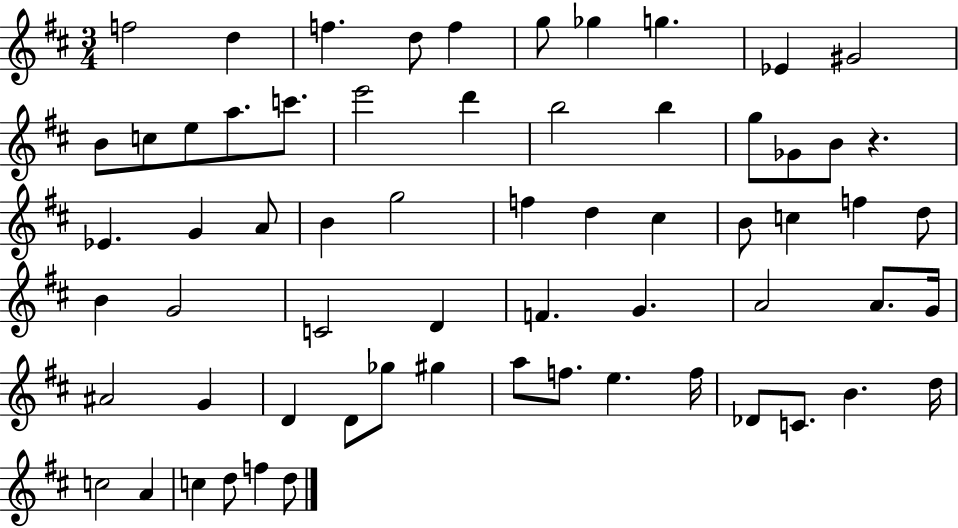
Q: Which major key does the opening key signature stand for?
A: D major